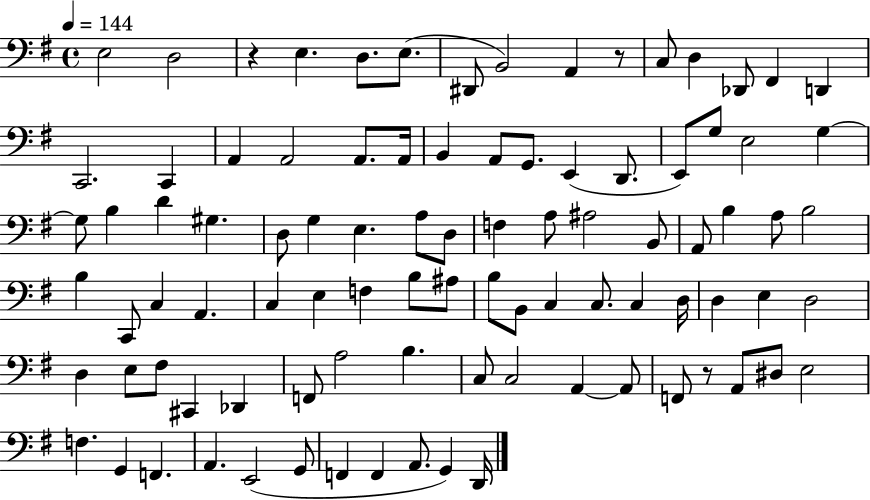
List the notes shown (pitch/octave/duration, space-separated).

E3/h D3/h R/q E3/q. D3/e. E3/e. D#2/e B2/h A2/q R/e C3/e D3/q Db2/e F#2/q D2/q C2/h. C2/q A2/q A2/h A2/e. A2/s B2/q A2/e G2/e. E2/q D2/e. E2/e G3/e E3/h G3/q G3/e B3/q D4/q G#3/q. D3/e G3/q E3/q. A3/e D3/e F3/q A3/e A#3/h B2/e A2/e B3/q A3/e B3/h B3/q C2/e C3/q A2/q. C3/q E3/q F3/q B3/e A#3/e B3/e B2/e C3/q C3/e. C3/q D3/s D3/q E3/q D3/h D3/q E3/e F#3/e C#2/q Db2/q F2/e A3/h B3/q. C3/e C3/h A2/q A2/e F2/e R/e A2/e D#3/e E3/h F3/q. G2/q F2/q. A2/q. E2/h G2/e F2/q F2/q A2/e. G2/q D2/s